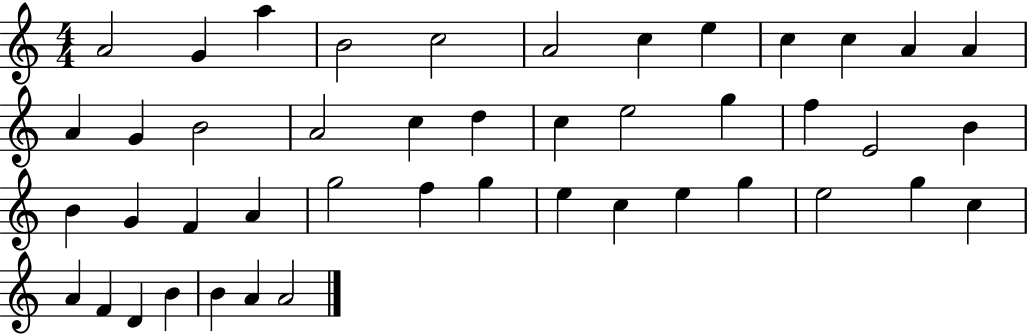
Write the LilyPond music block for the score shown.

{
  \clef treble
  \numericTimeSignature
  \time 4/4
  \key c \major
  a'2 g'4 a''4 | b'2 c''2 | a'2 c''4 e''4 | c''4 c''4 a'4 a'4 | \break a'4 g'4 b'2 | a'2 c''4 d''4 | c''4 e''2 g''4 | f''4 e'2 b'4 | \break b'4 g'4 f'4 a'4 | g''2 f''4 g''4 | e''4 c''4 e''4 g''4 | e''2 g''4 c''4 | \break a'4 f'4 d'4 b'4 | b'4 a'4 a'2 | \bar "|."
}